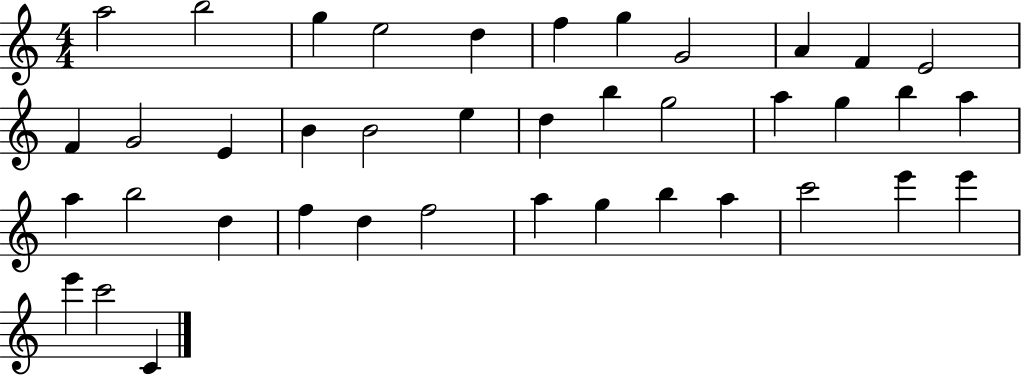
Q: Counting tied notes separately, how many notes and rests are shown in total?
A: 40